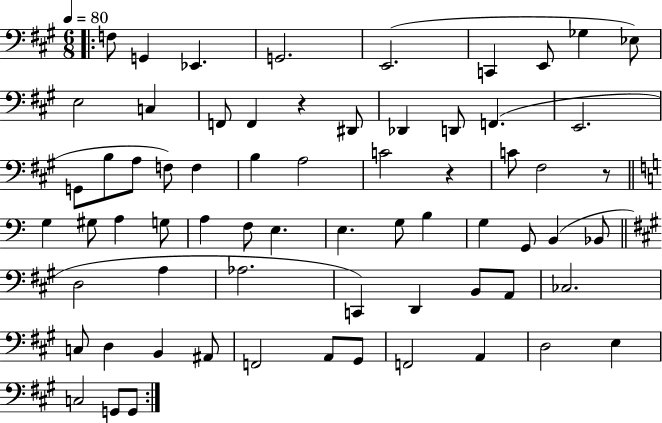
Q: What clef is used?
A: bass